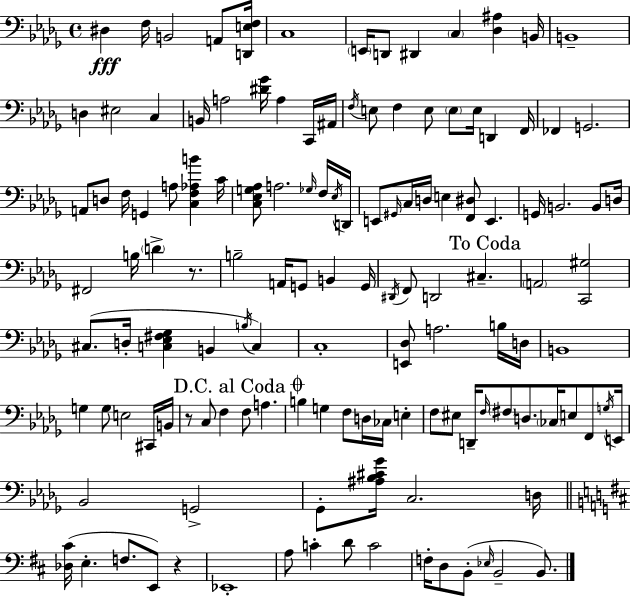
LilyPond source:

{
  \clef bass
  \time 4/4
  \defaultTimeSignature
  \key bes \minor
  dis4\fff f16 b,2 a,8 <d, e f>16 | c1 | \parenthesize e,16 d,8 dis,4 \parenthesize c4 <des ais>4 b,16 | b,1-- | \break d4 eis2 c4 | b,16 a2 <dis' ges'>16 a4 c,16 ais,16 | \acciaccatura { f16 } e8 f4 e8 \parenthesize e8 e16 d,4 f,16 | fes,4 g,2. | \break a,8 d8 f16 g,4 a8 <c f aes b'>4 c'16 | <c ees g aes>8 a2. \grace { ges16 } f16 \acciaccatura { ees16 } d,16 | e,8 \grace { gis,16 } c16 d16 e4 <f, dis>8 e,4. | g,16 b,2. b,8 d16 | \break fis,2 b16 \parenthesize d'4-> r8. | b2-- a,16 g,8 b,4 g,16 | \acciaccatura { dis,16 } f,8 d,2 cis4.-- | \once \override Score.RehearsalMark.break-visibility = #begin-of-line-invisible \once \override Score.RehearsalMark.self-alignment-X = #RIGHT \mark "To Coda" \parenthesize a,2 <c, gis>2 | \break cis8.( d16-. <c ees fis ges>4 b,4 \acciaccatura { b16 } c4) | c1-. | <e, des>8 a2. b16 d16 | b,1 | \break g4 g8 e2 cis,16 b,16 | r8 c8 f4 f8 a4. | \once \override Score.RehearsalMark.break-visibility = #begin-of-line-invisible \once \override Score.RehearsalMark.self-alignment-X = #RIGHT \mark "D.C. al Coda" <>^\markup { \musicglyph "scripts.coda" } b4 g4 f8 d16 ces16 e4-. | f8 eis8 d,16-- \grace { f16 } \parenthesize fis8 d8. \parenthesize ces16 e8 f,8 \acciaccatura { g16 } e,16 | \break bes,2 g,2-> | ges,8-. <ais bes cis' ges'>16 c2. d16 | \bar "||" \break \key d \major <des cis'>16( e4.-. f8. e,8) r4 | ees,1-. | a8 c'4-. d'8 c'2 | f16-. d8 b,8-.( \grace { ees16 } b,2-- b,8.) | \break \bar "|."
}